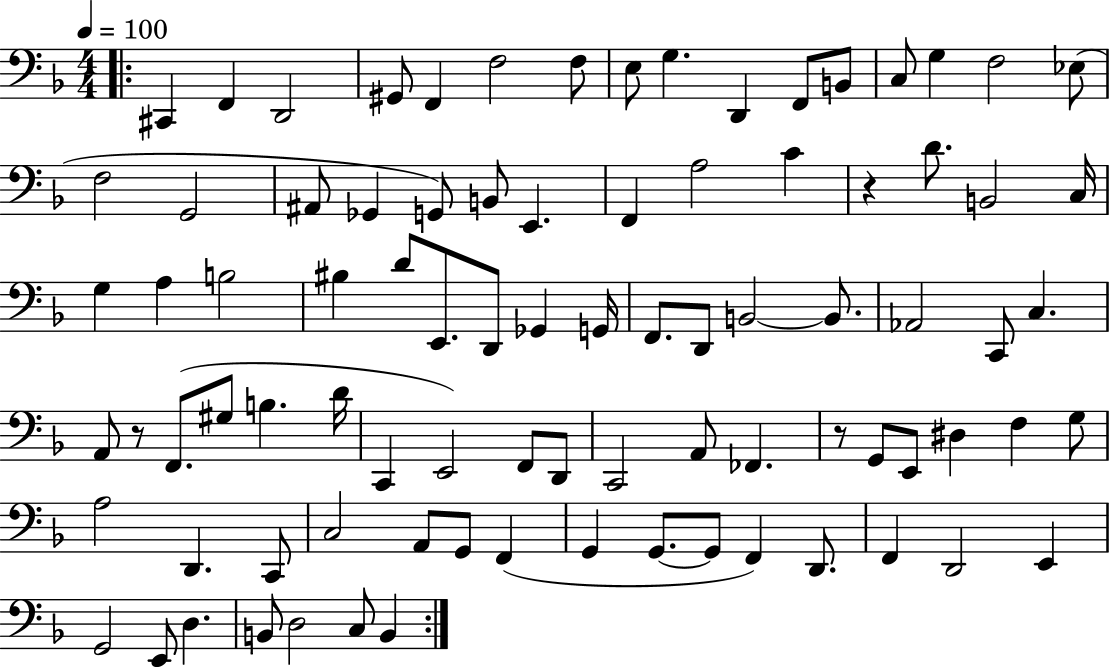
{
  \clef bass
  \numericTimeSignature
  \time 4/4
  \key f \major
  \tempo 4 = 100
  \repeat volta 2 { \bar ".|:" cis,4 f,4 d,2 | gis,8 f,4 f2 f8 | e8 g4. d,4 f,8 b,8 | c8 g4 f2 ees8( | \break f2 g,2 | ais,8 ges,4 g,8) b,8 e,4. | f,4 a2 c'4 | r4 d'8. b,2 c16 | \break g4 a4 b2 | bis4 d'8 e,8. d,8 ges,4 g,16 | f,8. d,8 b,2~ b,8. | aes,2 c,8 c4. | \break a,8 r8 f,8.( gis8 b4. d'16 | c,4 e,2) f,8 d,8 | c,2 a,8 fes,4. | r8 g,8 e,8 dis4 f4 g8 | \break a2 d,4. c,8 | c2 a,8 g,8 f,4( | g,4 g,8.~ g,8 f,4) d,8. | f,4 d,2 e,4 | \break g,2 e,8 d4. | b,8 d2 c8 b,4 | }
}